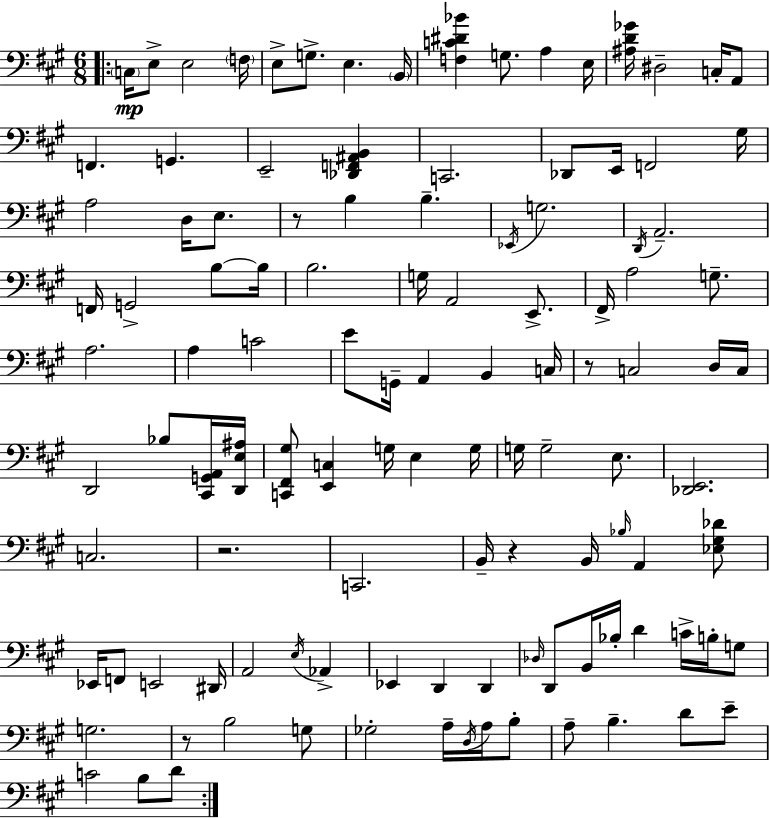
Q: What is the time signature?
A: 6/8